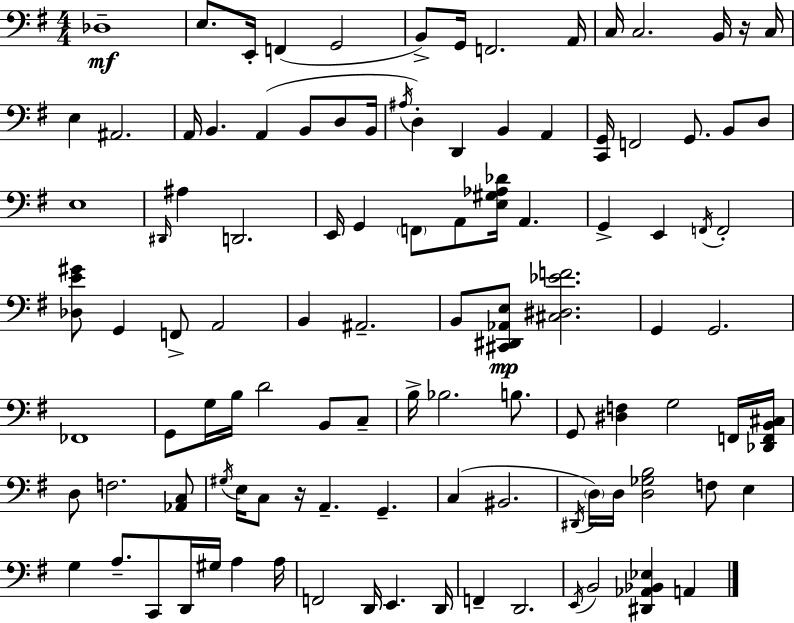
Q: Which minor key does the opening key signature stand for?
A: E minor